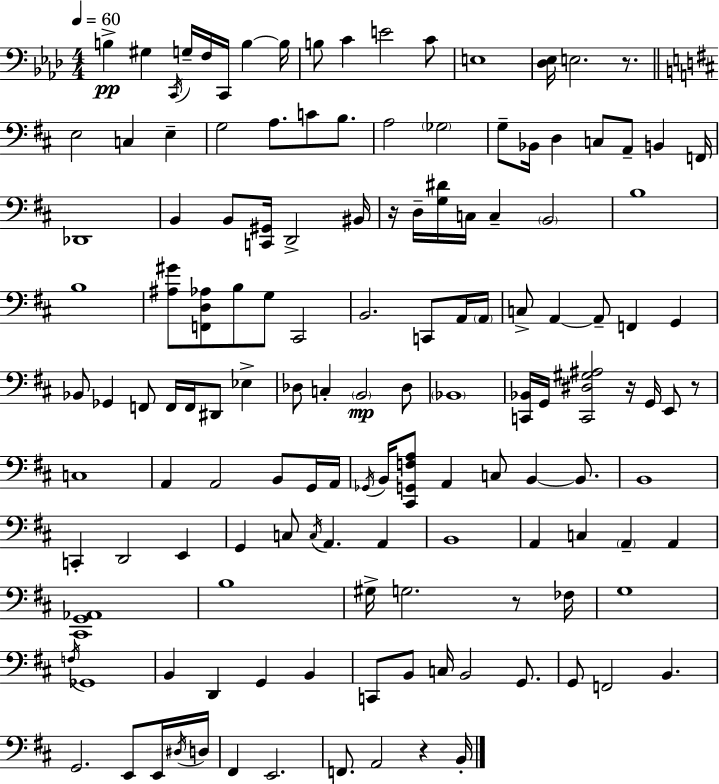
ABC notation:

X:1
T:
M:4/4
L:1/8
Q:1/4=60
K:Fm clef=bass
!pp!!accent!=B,2 ^G,2 {/C,,/2} !tenuto!=G,/2 F,/2 C,,/2 =B,2- =B,/2 | =B, C2 =E4 C | =E,8 | [D,E,]/2 =E,6 z3/2 ||
K:D clef=bass
E,4 =C,2 !tenuto!E,2 | G,4 A,3/2 =C B,3/2 | A,4 _G,4 | !tenuto!G, _B,,/2 D,2 =C, !tenuto!A,, =B,,2 =F,,/2 |
_D,,8 | B,,2 B,, [=C,,^G,,]/2 !accent!D,,4 ^B,,/2 | z/2 !tenuto!D,/2 [G,^D]/2 =C,/2 !tenuto!=C,2 B,,4 | B,8 |
B,8 | [^A,^G] [=F,,D,_A,] B, =G, C,,4 | B,,6 =C,, A,,/2 A,,/2 | !accent!=C, A,,2- !tenuto!A,, =F,,2 G,,2 |
_B,, _G,,2 =F,, =F,,/2 =F,,/2 ^D,, !accent!_E,2 | _D, .=C,2 !mp!B,,4 _D, | _B,,8 | [=C,,_B,,]/2 G,,/2 [=C,,^D,^G,^A,]4 z/2 =G,,/2 E,, z |
=C,8 | A,,2 A,,4 B,, G,,/2 A,,/2 | {/_G,,/2} B,,/2 [C,,=G,,=F,A,] A,,2 =C, B,,2- B,,3/2 | B,,8 |
.=C,,2 D,,4 E,,2 | G,,2 =C, {/=C,/2} A,,3 A,,2 | B,,8 | A,,2 =C,2 !tenuto!A,,2 A,,2 |
[C,,G,,_A,,]8 | B,8 | !accent!^G,/2 =G,6 z _F,/2 | G,8 |
{/=F,/2} _G,,8 | B,,2 D,,2 G,,2 B,,2 | =C,, B,, =C,/2 B,,4 G,,3/2 | G,, =F,,4 B,,3 |
G,,6 E,, E,,/2 {/^D,/2} =D,/2 | F,,2 E,,6 | =F,,3/2 A,,4 z2 .B,,/2 |]